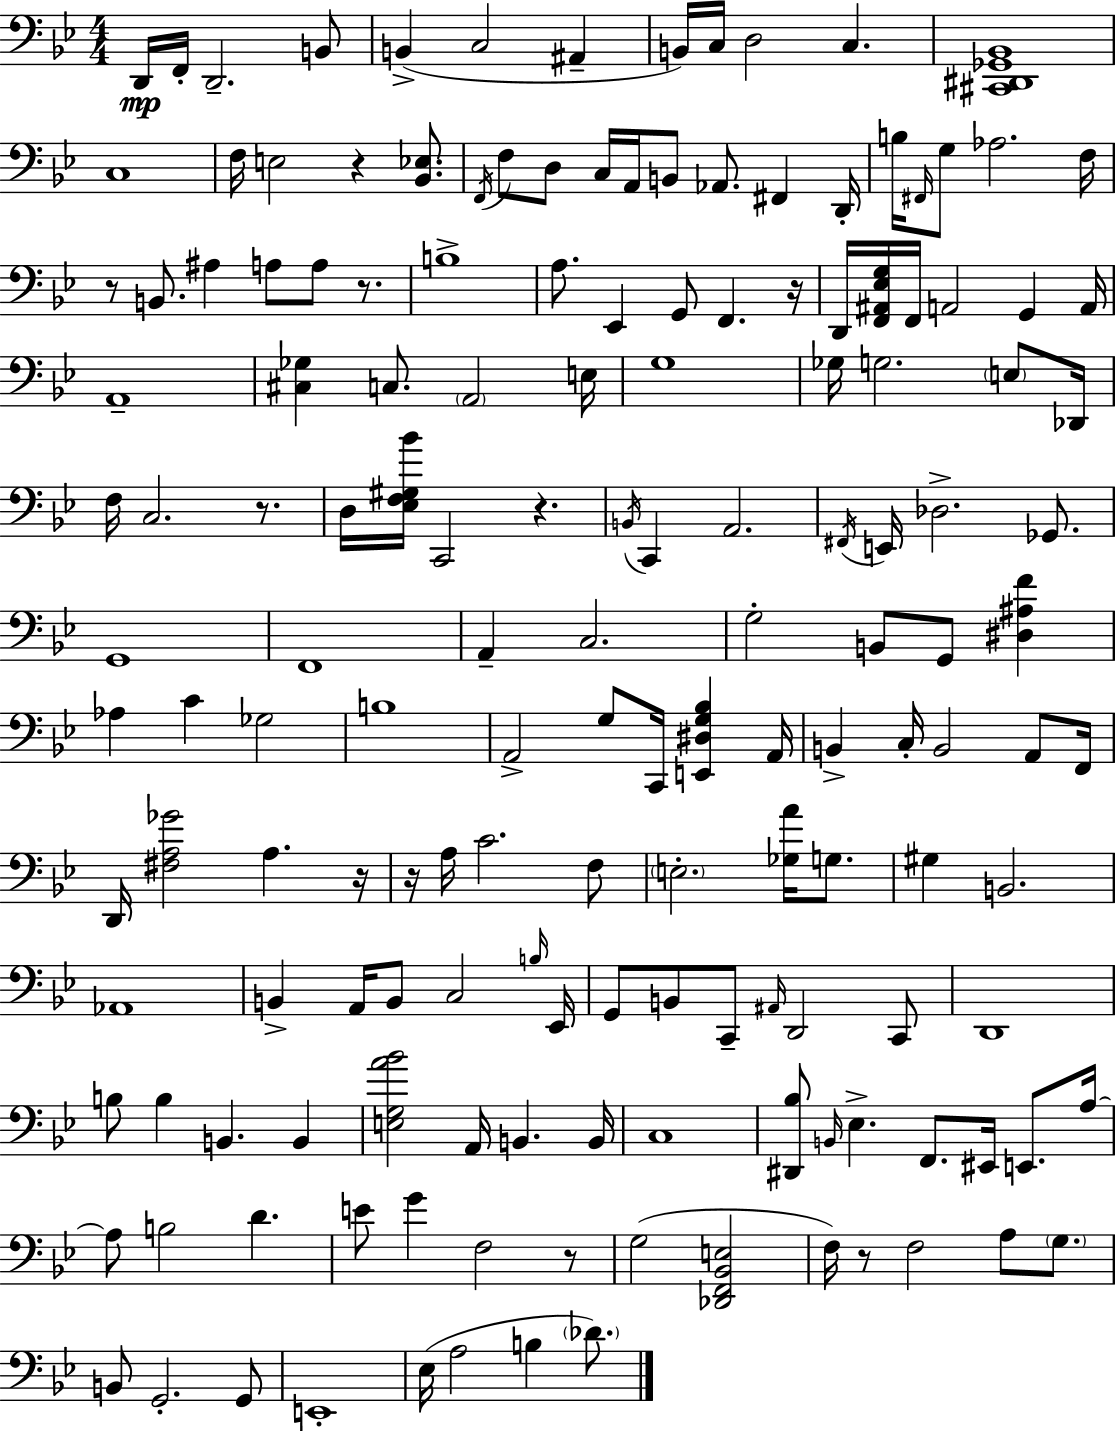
{
  \clef bass
  \numericTimeSignature
  \time 4/4
  \key bes \major
  d,16\mp f,16-. d,2.-- b,8 | b,4->( c2 ais,4-- | b,16) c16 d2 c4. | <cis, dis, ges, bes,>1 | \break c1 | f16 e2 r4 <bes, ees>8. | \acciaccatura { f,16 } f8 d8 c16 a,16 b,8 aes,8. fis,4 d,16-. | b16 \grace { fis,16 } g8 aes2. f16 | \break r8 b,8. ais4 a8 a8 r8. | b1-> | a8. ees,4 g,8 f,4. r16 | d,16 <f, ais, ees g>16 f,16 a,2 g,4 a,16 | \break a,1-- | <cis ges>4 c8. \parenthesize a,2 e16 | g1 | ges16 g2. \parenthesize e8 des,16 | \break f16 c2. r8. | d16 <ees f gis bes'>16 c,2 r4. | \acciaccatura { b,16 } c,4 a,2. | \acciaccatura { fis,16 } e,16 des2.-> ges,8. | \break g,1 | f,1 | a,4-- c2. | g2-. b,8 g,8 <dis ais f'>4 | \break aes4 c'4 ges2 | b1 | a,2-> g8 c,16 <e, dis g bes>4 a,16 | b,4-> c16-. b,2 a,8 f,16 | \break d,16 <fis a ges'>2 a4. r16 | r16 a16 c'2. f8 | \parenthesize e2.-. <ges a'>16 g8. | gis4 b,2. | \break aes,1 | b,4-> a,16 b,8 c2 \grace { b16 } ees,16 | g,8 b,8 c,8-- \grace { ais,16 } d,2 c,8 | d,1 | \break b8 b4 b,4. b,4 | <e g a' bes'>2 a,16 b,4. b,16 | c1 | <dis, bes>8 \grace { b,16 } ees4.-> f,8. eis,16 e,8. a16~ | \break a8 b2 d'4. | e'8 g'4 f2 r8 | g2( <des, f, bes, e>2 | f16) r8 f2 a8 \parenthesize g8. | \break b,8 g,2.-. g,8 | e,1-. | ees16( a2 b4 \parenthesize des'8.) | \bar "|."
}